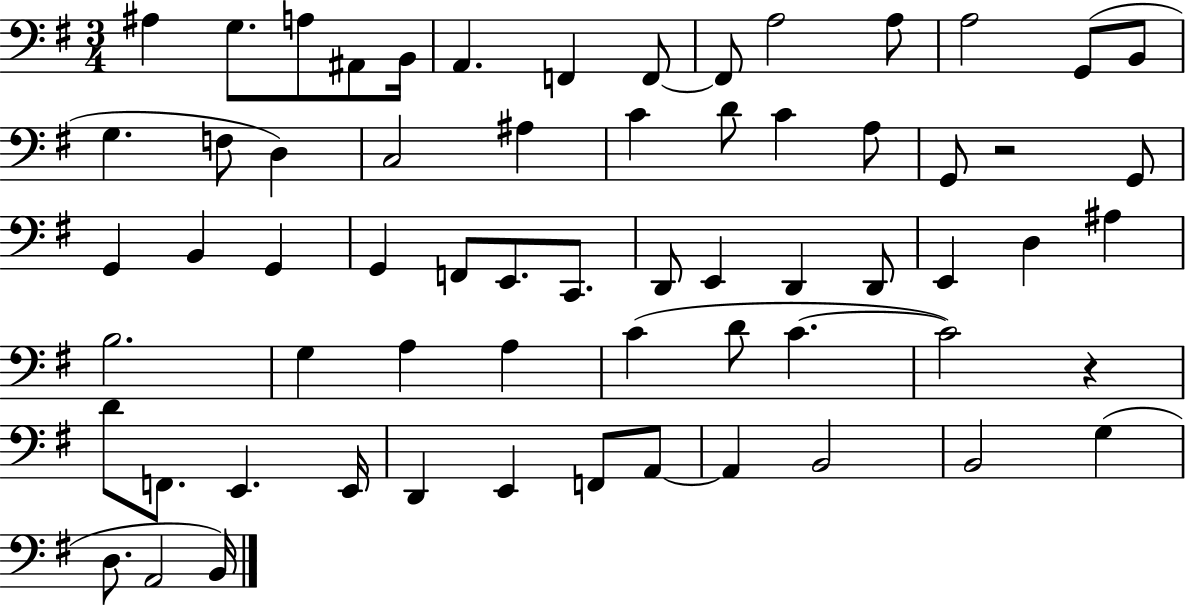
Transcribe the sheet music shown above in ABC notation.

X:1
T:
M:3/4
L:1/8
K:G clef=bass
^A,2 G,3/2 =A, ^A,, B,,/2 | A,,3 =F,,2 =F,,- | =F,, A,4 A, | A,4 (G,, B,, |
G,3 =F, D,2) | C,4 ^A,2 | C2 D C2 A, | G,, z4 G,, |
G,,2 B,,2 G,,2 | G,,2 =F,, E,,3/2 C,,3/2 | D,, E,,2 D,,2 D,, | E,,2 D,2 ^A,2 |
B,6 | G,2 A,2 A,2 | (C2 D C3- | C4) z2 |
D =F,,3/2 E,,3 E,,/2 | D,,2 E,,2 =F,, A,,- | A,,2 B,,4 | B,,4 (G,2 |
D,3/2 A,,4 B,,/2) |]